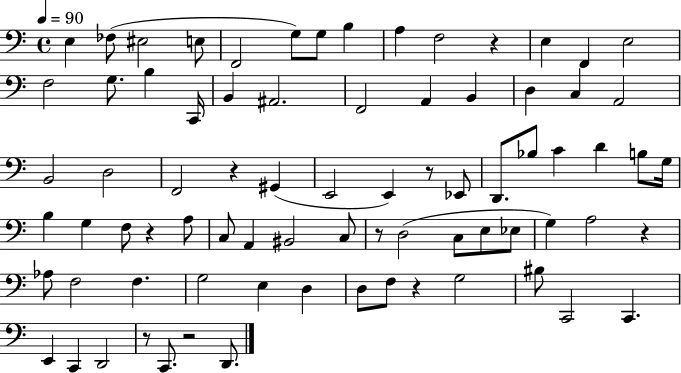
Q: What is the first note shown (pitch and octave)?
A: E3